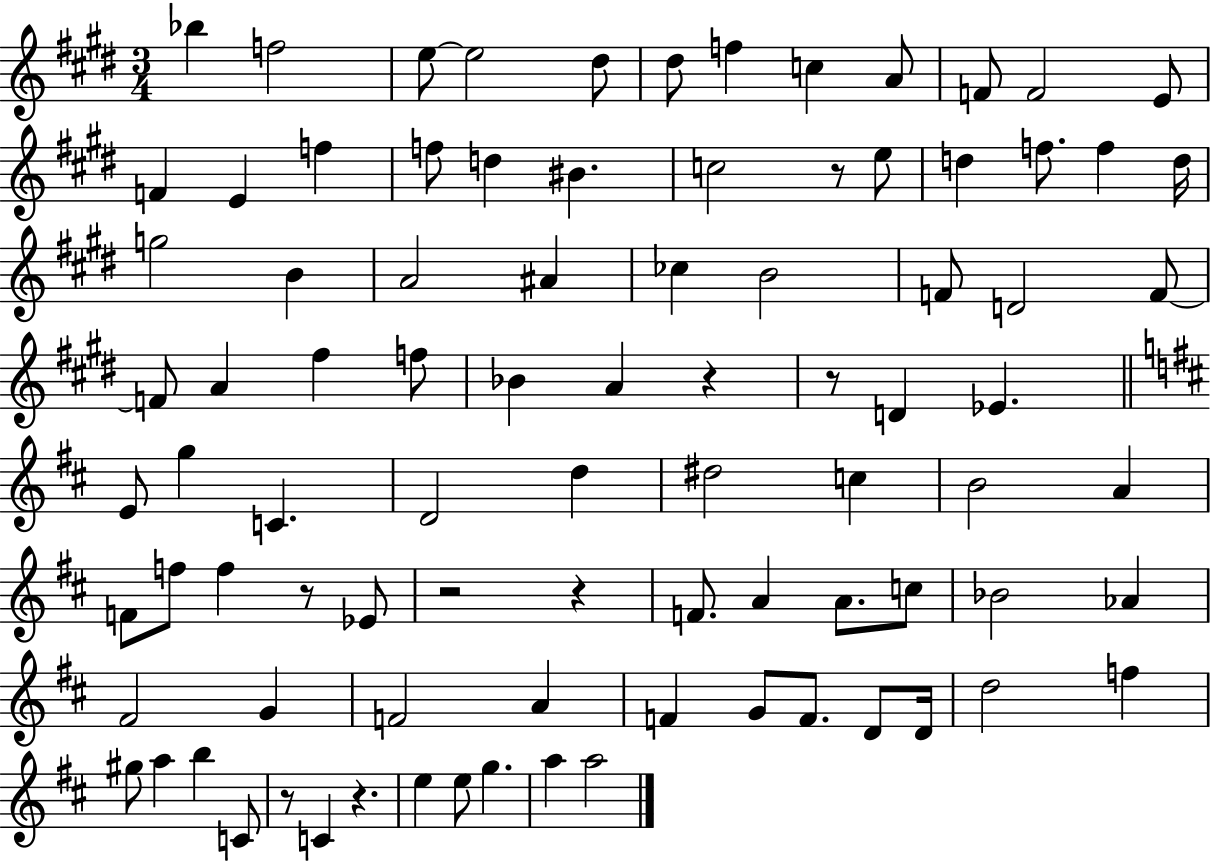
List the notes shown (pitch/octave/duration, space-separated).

Bb5/q F5/h E5/e E5/h D#5/e D#5/e F5/q C5/q A4/e F4/e F4/h E4/e F4/q E4/q F5/q F5/e D5/q B#4/q. C5/h R/e E5/e D5/q F5/e. F5/q D5/s G5/h B4/q A4/h A#4/q Cb5/q B4/h F4/e D4/h F4/e F4/e A4/q F#5/q F5/e Bb4/q A4/q R/q R/e D4/q Eb4/q. E4/e G5/q C4/q. D4/h D5/q D#5/h C5/q B4/h A4/q F4/e F5/e F5/q R/e Eb4/e R/h R/q F4/e. A4/q A4/e. C5/e Bb4/h Ab4/q F#4/h G4/q F4/h A4/q F4/q G4/e F4/e. D4/e D4/s D5/h F5/q G#5/e A5/q B5/q C4/e R/e C4/q R/q. E5/q E5/e G5/q. A5/q A5/h